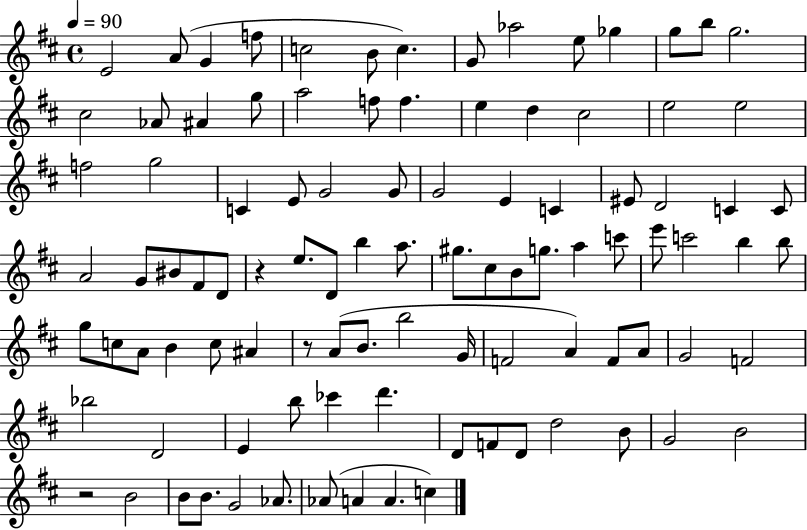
{
  \clef treble
  \time 4/4
  \defaultTimeSignature
  \key d \major
  \tempo 4 = 90
  e'2 a'8( g'4 f''8 | c''2 b'8 c''4.) | g'8 aes''2 e''8 ges''4 | g''8 b''8 g''2. | \break cis''2 aes'8 ais'4 g''8 | a''2 f''8 f''4. | e''4 d''4 cis''2 | e''2 e''2 | \break f''2 g''2 | c'4 e'8 g'2 g'8 | g'2 e'4 c'4 | eis'8 d'2 c'4 c'8 | \break a'2 g'8 bis'8 fis'8 d'8 | r4 e''8. d'8 b''4 a''8. | gis''8. cis''8 b'8 g''8. a''4 c'''8 | e'''8 c'''2 b''4 b''8 | \break g''8 c''8 a'8 b'4 c''8 ais'4 | r8 a'8( b'8. b''2 g'16 | f'2 a'4) f'8 a'8 | g'2 f'2 | \break bes''2 d'2 | e'4 b''8 ces'''4 d'''4. | d'8 f'8 d'8 d''2 b'8 | g'2 b'2 | \break r2 b'2 | b'8 b'8. g'2 aes'8. | aes'8( a'4 a'4. c''4) | \bar "|."
}